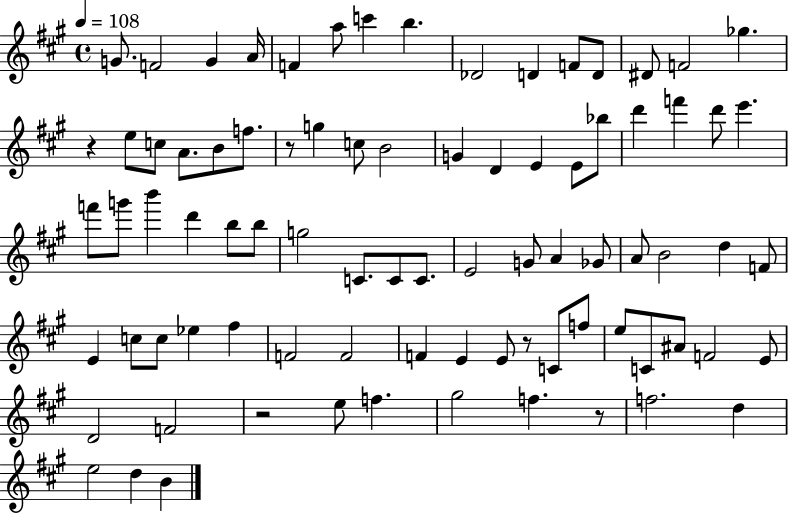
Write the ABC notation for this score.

X:1
T:
M:C
L:1/8
Q:1/4=108
K:A
=G3/2 =F4 =G2 A/2 | =F2 a =c'2 b3 | _D4 =D2 =F =D | ^D =F4 _g3 |
z2 e =c A3/2 B =f3/2 | z =g2 =c B4 | =G2 D2 E2 E _b | d'2 =f'2 d' e'3 |
=f' =g' b'2 d'2 b b | =g4 =C3/2 =C =C3/2 | E4 =G A2 _G | A B4 d2 =F |
E2 =c =c _e2 f2 | =F4 =F4 | =F2 E2 E z =C =f | e =C ^A =F4 E |
D4 =F4 | z4 e =f3 | g4 =f3 z | =f6 d2 |
e4 d2 B2 |]